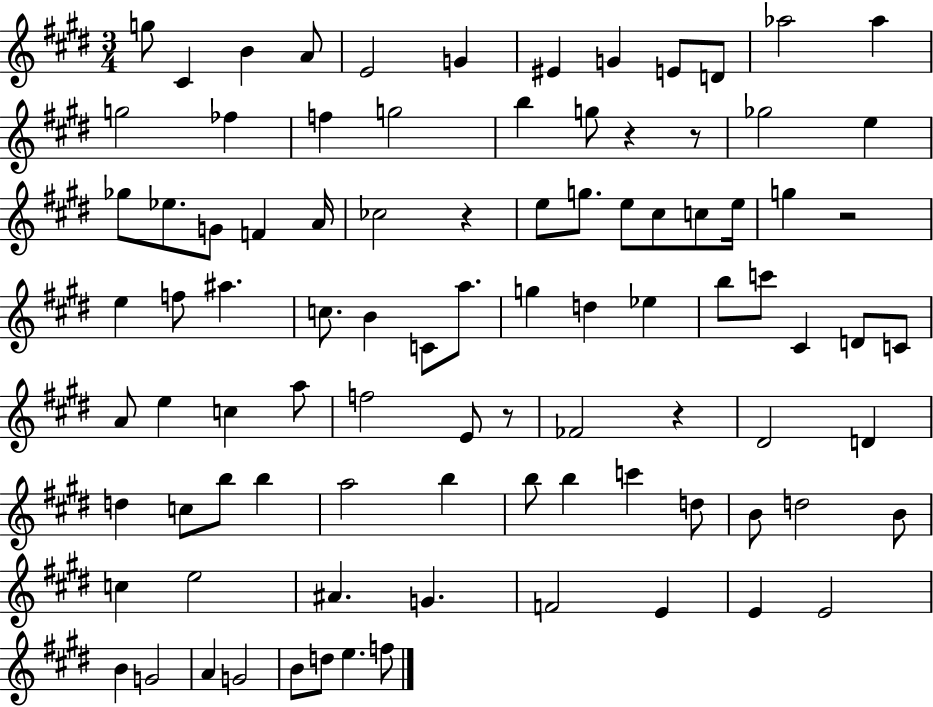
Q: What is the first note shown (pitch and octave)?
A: G5